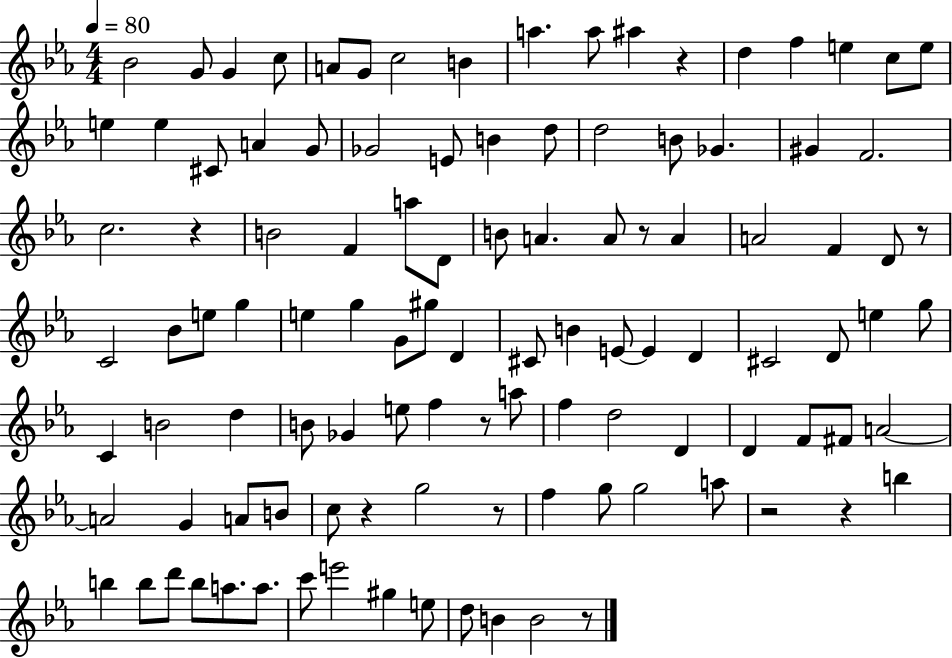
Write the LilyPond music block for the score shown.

{
  \clef treble
  \numericTimeSignature
  \time 4/4
  \key ees \major
  \tempo 4 = 80
  bes'2 g'8 g'4 c''8 | a'8 g'8 c''2 b'4 | a''4. a''8 ais''4 r4 | d''4 f''4 e''4 c''8 e''8 | \break e''4 e''4 cis'8 a'4 g'8 | ges'2 e'8 b'4 d''8 | d''2 b'8 ges'4. | gis'4 f'2. | \break c''2. r4 | b'2 f'4 a''8 d'8 | b'8 a'4. a'8 r8 a'4 | a'2 f'4 d'8 r8 | \break c'2 bes'8 e''8 g''4 | e''4 g''4 g'8 gis''8 d'4 | cis'8 b'4 e'8~ e'4 d'4 | cis'2 d'8 e''4 g''8 | \break c'4 b'2 d''4 | b'8 ges'4 e''8 f''4 r8 a''8 | f''4 d''2 d'4 | d'4 f'8 fis'8 a'2~ | \break a'2 g'4 a'8 b'8 | c''8 r4 g''2 r8 | f''4 g''8 g''2 a''8 | r2 r4 b''4 | \break b''4 b''8 d'''8 b''8 a''8. a''8. | c'''8 e'''2 gis''4 e''8 | d''8 b'4 b'2 r8 | \bar "|."
}